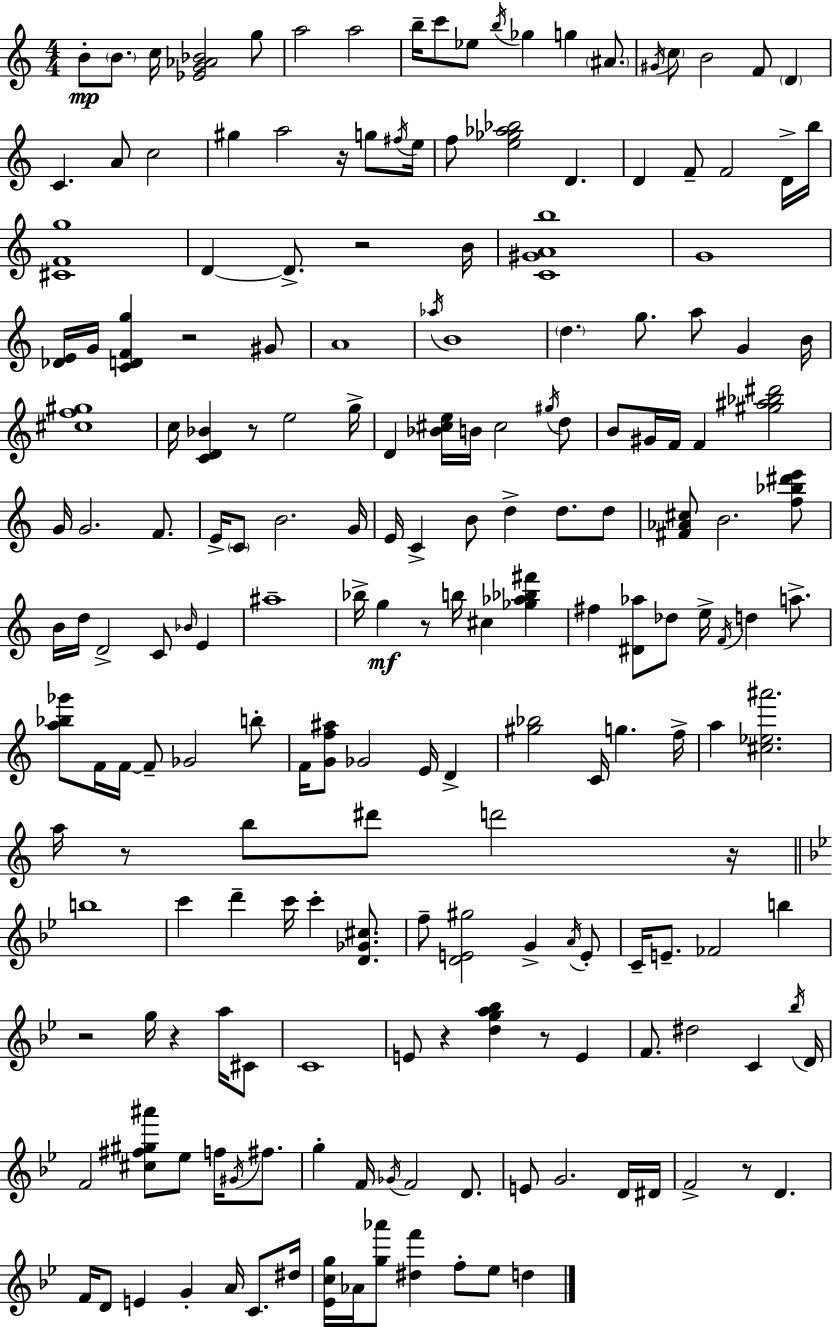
{
  \clef treble
  \numericTimeSignature
  \time 4/4
  \key a \minor
  b'8-.\mp \parenthesize b'8. c''16 <ees' g' aes' bes'>2 g''8 | a''2 a''2 | b''16-- c'''8 ees''8 \acciaccatura { b''16 } ges''4 g''4 \parenthesize ais'8. | \acciaccatura { gis'16 } \parenthesize c''8 b'2 f'8 \parenthesize d'4 | \break c'4. a'8 c''2 | gis''4 a''2 r16 g''8 \acciaccatura { fis''16 } e''16 | f''8 <e'' ges'' aes'' bes''>2 d'4. | d'4 f'8-- f'2 d'16-> b''16 | \break <cis' f' g''>1 | d'4~ d'8.-> r2 b'16 | <c' gis' a' b''>1 | g'1 | \break <des' e'>16 g'16 <c' d' f' g''>4 r2 gis'8 | a'1 | \acciaccatura { aes''16 } b'1 | \parenthesize d''4. g''8. a''8 g'4 b'16 | \break <cis'' f'' gis''>1 | c''16 <c' d' bes'>4 r8 e''2 g''16-> | d'4 <bes' cis'' e''>16 b'16 cis''2 \acciaccatura { gis''16 } d''8 | b'8 gis'16 f'16 f'4 <gis'' ais'' bes'' dis'''>2 | \break g'16 g'2. f'8. | e'16-> \parenthesize c'8 b'2. g'16 | e'16 c'4-> b'8 d''4-> d''8. d''8 | <fis' aes' cis''>8 b'2. <f'' bes'' dis''' e'''>8 | \break b'16 d''16 d'2-> c'8 \grace { bes'16 } e'4 | ais''1-- | bes''16-> g''4\mf r8 b''16 cis''4 <ges'' aes'' bes'' fis'''>4 | fis''4 <dis' aes''>8 des''8 e''16-> \acciaccatura { f'16 } d''4 a''8.-> | \break <a'' bes'' ges'''>8 f'16 f'16~ f'8-- ges'2 b''8-. | f'16 <g' f'' ais''>8 ges'2 e'16 d'4-> | <gis'' bes''>2 c'16 g''4. f''16-> | a''4 <cis'' ees'' ais'''>2. | \break a''16 r8 b''8 dis'''8 d'''2 r16 | \bar "||" \break \key bes \major b''1 | c'''4 d'''4-- c'''16 c'''4-. <d' ges' cis''>8. | f''8-- <d' e' gis''>2 g'4-> \acciaccatura { a'16 } e'8-. | c'16-- e'8.-- fes'2 b''4 | \break r2 g''16 r4 a''16 cis'8 | c'1 | e'8 r4 <d'' g'' a'' bes''>4 r8 e'4 | f'8. dis''2 c'4 \acciaccatura { bes''16 } d'16 | \break f'2 <cis'' fis'' gis'' ais'''>8 ees''8 f''16 \acciaccatura { gis'16 } fis''8. | g''4-. f'16 \acciaccatura { ges'16 } f'2 d'8. | e'8 g'2. d'16 dis'16 | f'2-> r8 d'4. | \break f'16 d'8 e'4 g'4-. a'16 c'8. dis''16 | <ees' c'' g''>16 aes'16 <g'' aes'''>8 <dis'' f'''>4 f''8-. ees''8 d''4 | \bar "|."
}